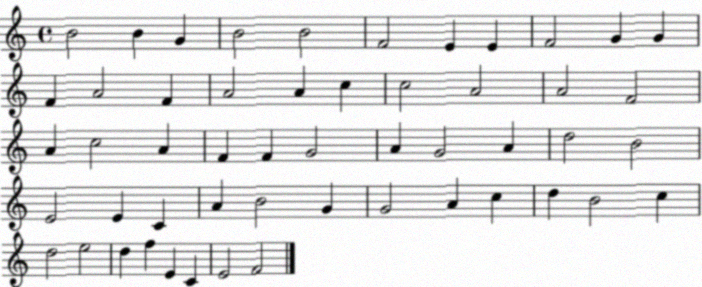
X:1
T:
M:C
L:1/8
K:C
B4 B2 G2 | B4 B4 | F4 E2 E2 | F4 G2 G2 |
F2 A4 F2 | A4 A2 c2 | c4 A4 | A4 F4 |
A2 c4 A2 | F2 F2 G4 | A2 G4 A2 | d4 B4 |
E4 E2 C2 | A2 B4 G2 | G4 A2 c2 | d2 B4 c2 |
d4 e4 | d2 f2 E2 C2 | E4 F4 |]